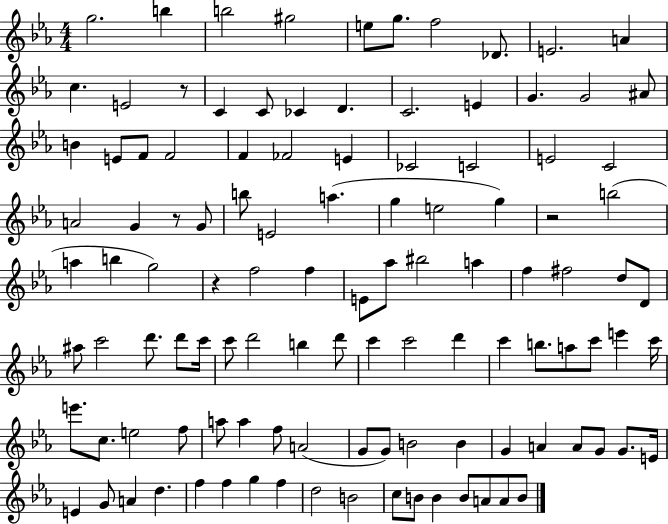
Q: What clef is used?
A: treble